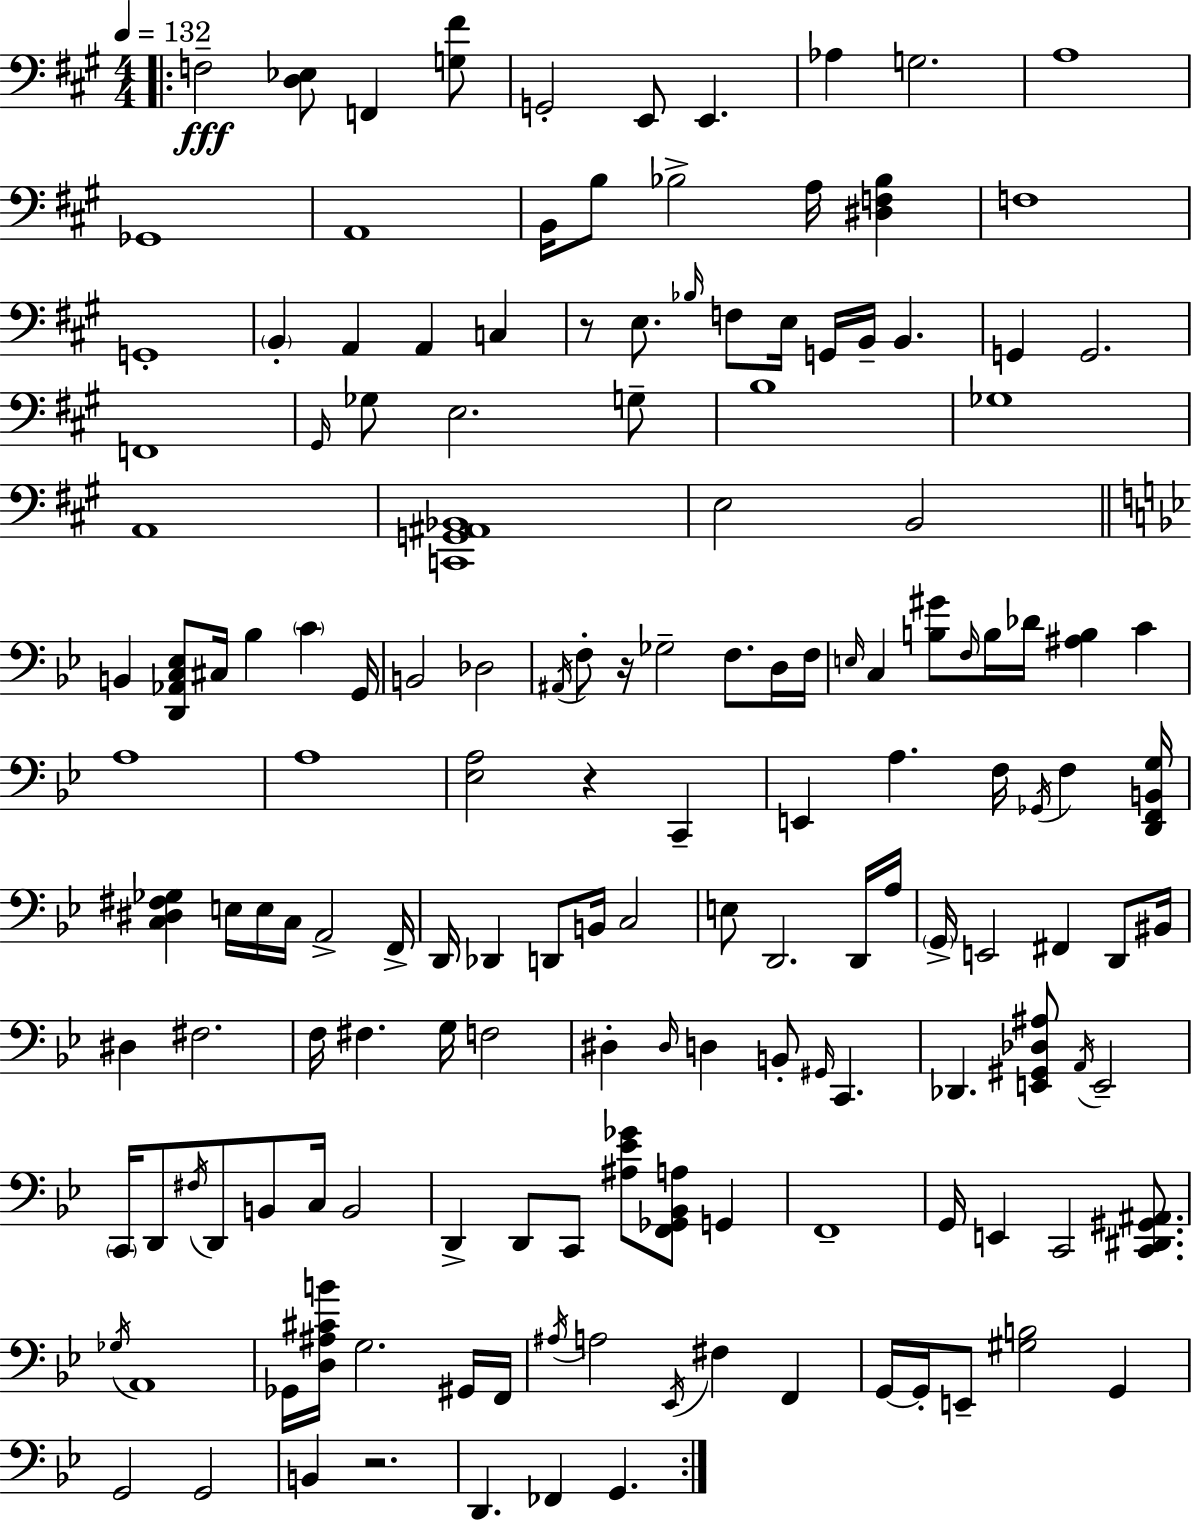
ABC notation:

X:1
T:
M:4/4
L:1/8
Q:1/4=132
K:A clef=bass
|: !fff!!tenuto!=F,4 [D,_E,] =F,,2 [=G,^F] | .=G,,4 E,, E,,3 | _A,2 =G,6 | A,8 |
_G,,8 | A,,8 | B,,/2 B, !accent!_B,4 A,/2 [^D,=F,_B,]2 | =F,8 |
.=G,,8 | .B,,2 A,,2 A,,2 =C,2 | z E,3/2 {_B,/2} =F, E,/2 =G,,/2 !tenuto!=B,,/2 =B,,3 | =G,,2 =G,,6 |
=F,,8 | {G,,/2} _G, E,6 !tenuto!=G, | B,8 | _G,8 |
A,,8 | [=C,,=G,,^A,,_B,,]8 | E,4 B,,4 ||
K:Bb clef=bass
=B,,2 [D,,_A,,C,E,] ^C,/2 _B,2 =C2 G,,/2 | =B,,4 _D,4 | {/^A,,/2} .F, z/2 !tenuto!_G,4 F,3/2 D,/2 F,/2 | {=E,/2} C,2 [=B,^G] {F,/2} =B,/2 _D/2 [^A,=B,]2 C2 |
A,8 | A,8 | [E,A,]4 z2 !tenuto!C,,2 | =E,,2 A,3 F,/2 {/_G,,/2} F,2 [D,,F,,=B,,=G,]/2 |
[C,^D,^F,_G,]2 =E,/2 =E,/2 C,/2 !accent!A,,4 !accent!=F,,/2 | D,,/2 _D,,2 =D,, =B,,/2 C,4 | =E, D,,6 D,,/2 A,/2 | !accent!G,,/2 =E,,4 ^F,,2 D,, ^B,,/2 |
^D,2 ^F,6 | F,/2 ^F,3 G,/2 =F,4 | .^D,2 {^D,/2} =D,2 .=B,, {^G,,/2} C,,3 | _D,,3 [=E,,^G,,_D,^A,] {/=A,,/2} !tenuto!=E,,4 |
C,,/2 D,, {/^F,/2} D,, =B,, C,/2 =B,,4 | !accent!D,,2 D,, C,, [^A,E_G] [F,,_G,,B,,=A,] =G,,2 | !tenuto!F,,8 | G,,/2 =E,,2 C,,4 [C,,^D,,^G,,^A,,]3/2 |
{/_G,/2} A,,8 | _G,,/2 [D,^A,^C=B]/2 =G,6 ^G,,/2 F,,/2 | {/^A,/2} =A,4 {/E,,/2} ^F,2 =F,,2 | G,,/2- .G,,/2 !tenuto!=E,, [^G,=B,]4 =G,,2 |
G,,4 G,,4 | =B,,2 z6 | D,,3 _F,,2 G,,3 :|